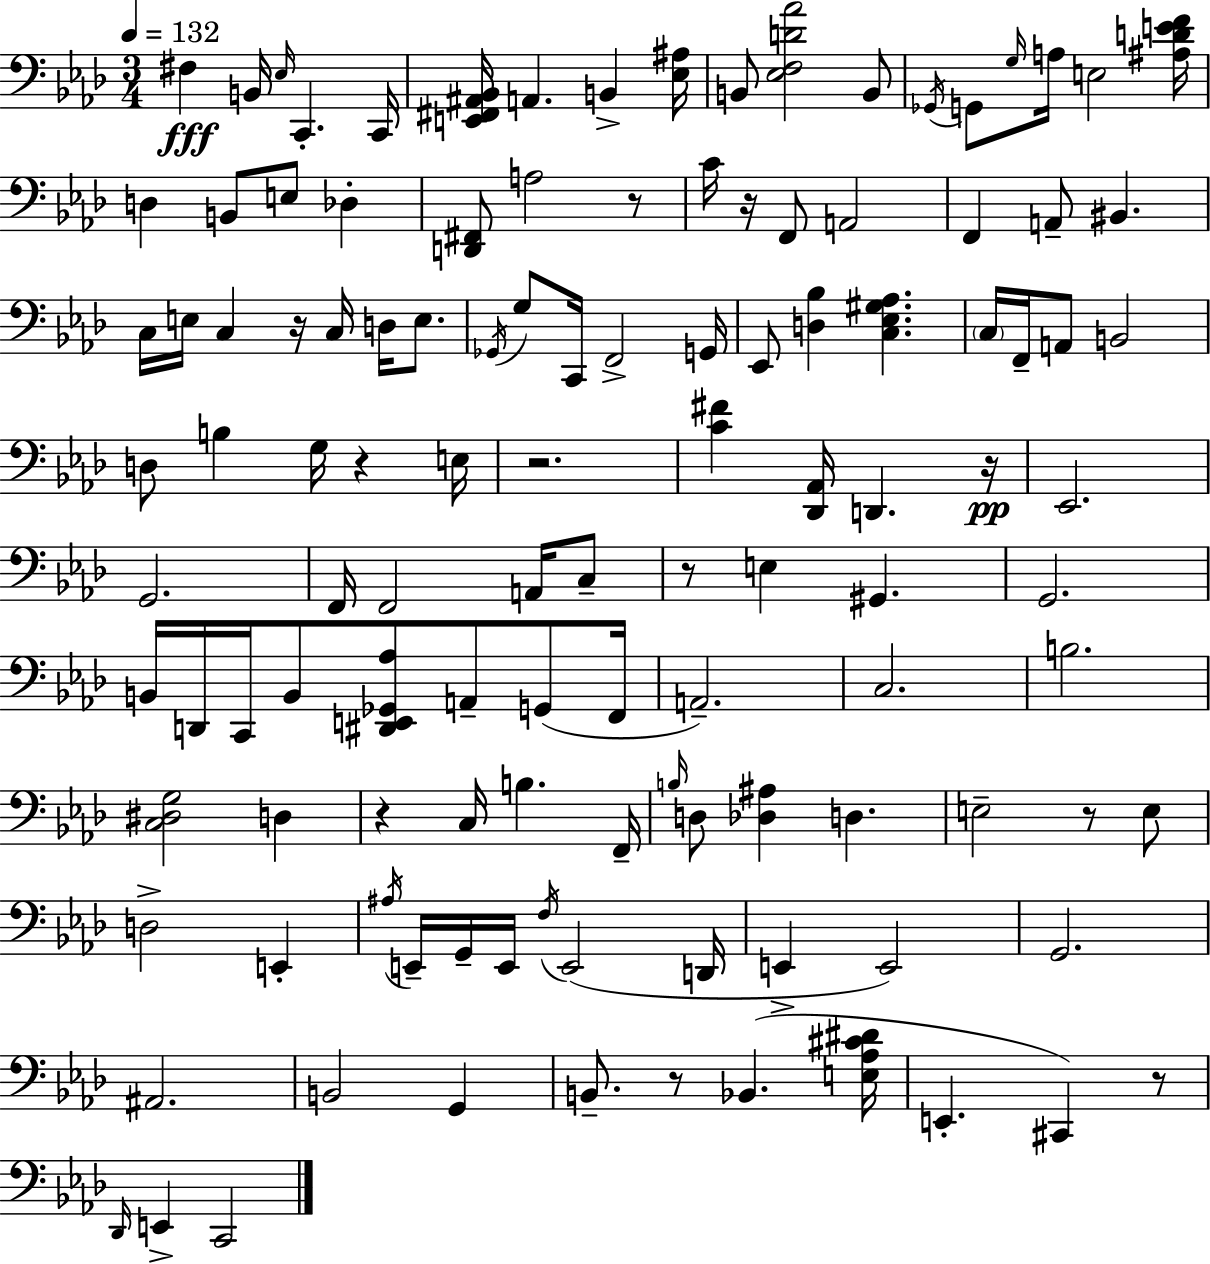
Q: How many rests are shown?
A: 11